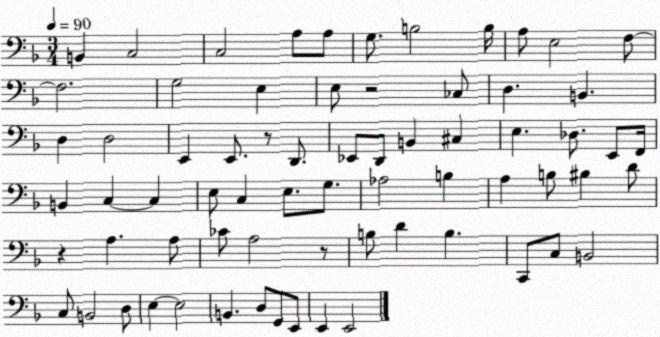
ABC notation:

X:1
T:
M:3/4
L:1/8
Q:1/4=90
K:F clef=bass
=B,,2 C,4 | C,4 A, A, | G,3/2 =B,4 =B,/2 | A, E,4 F,- |
F,6 | G,4 E,2 | E, z4 _C, | D,3 =B,,3 |
D,2 D,4 | E,,2 E,,3/2 z D,,3/2 | _E,, D,, =B,,2 ^C,2 | E,3 _D,3/2 E,, F,,/2 |
=B,,2 C,2- C,2 | E, C,2 E,3/2 G,3/2 | _A,4 =B,2 | A,2 =B, ^B,2 D |
z2 A,3 A, | _C A,4 z | =B, D2 =B,3 | C,, C, =B,,4 |
C, =B,,4 D, | E,2- E,4 | =B,,3 D, G,, E,, | E,,2 E,,4 |]